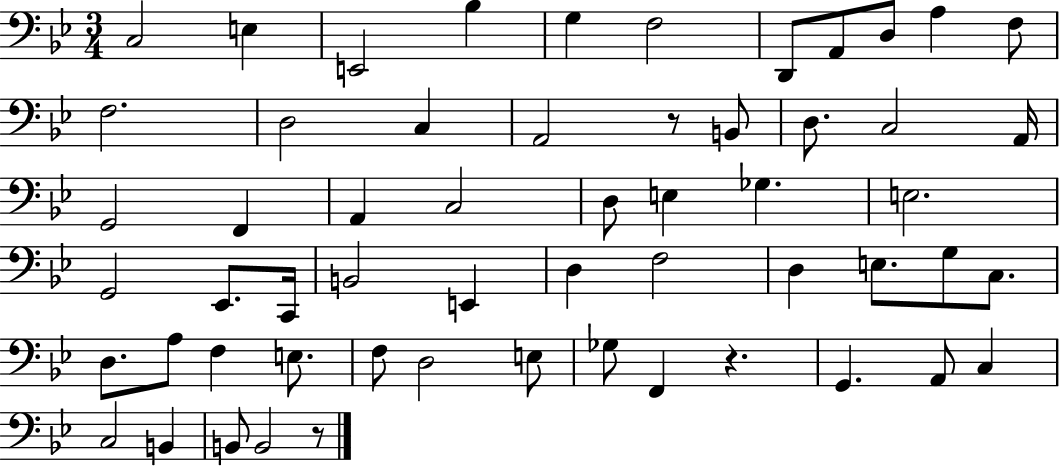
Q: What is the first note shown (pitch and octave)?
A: C3